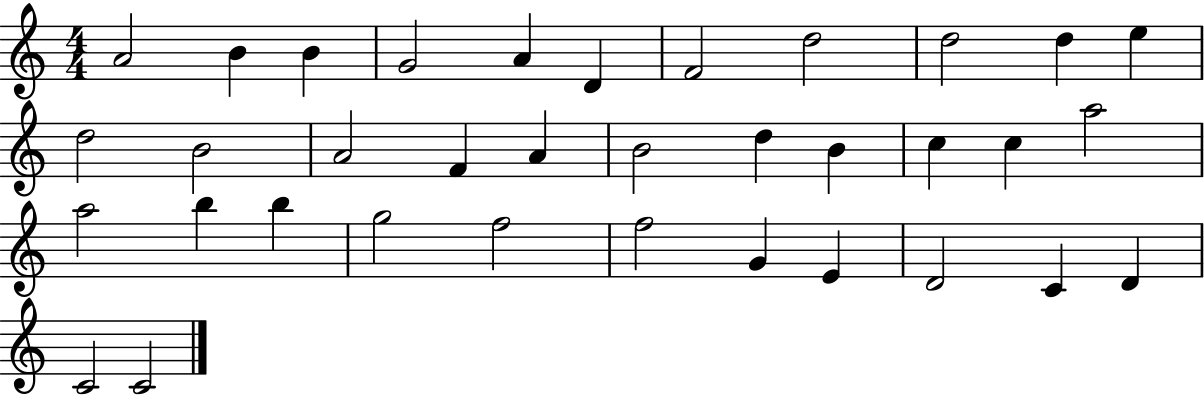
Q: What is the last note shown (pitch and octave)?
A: C4